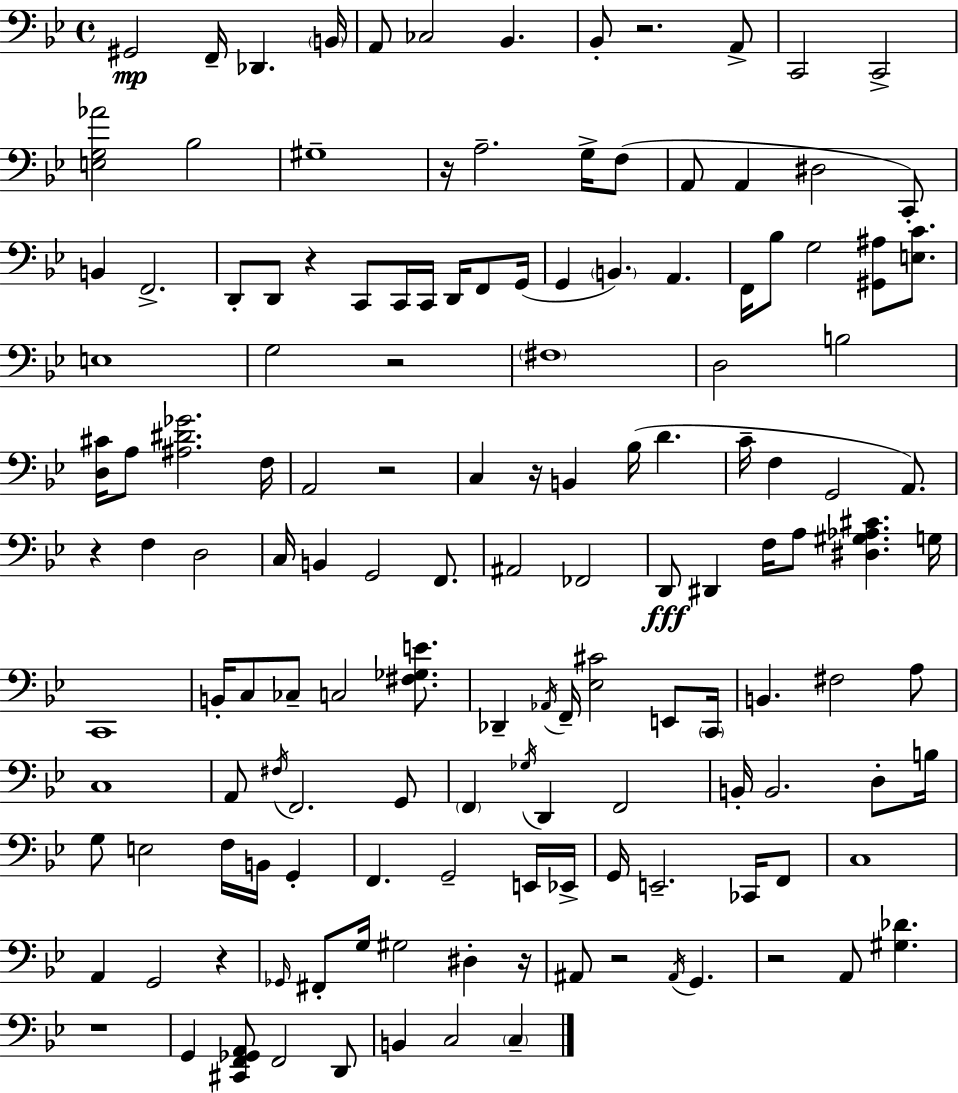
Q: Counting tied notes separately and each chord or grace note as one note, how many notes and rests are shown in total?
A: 144